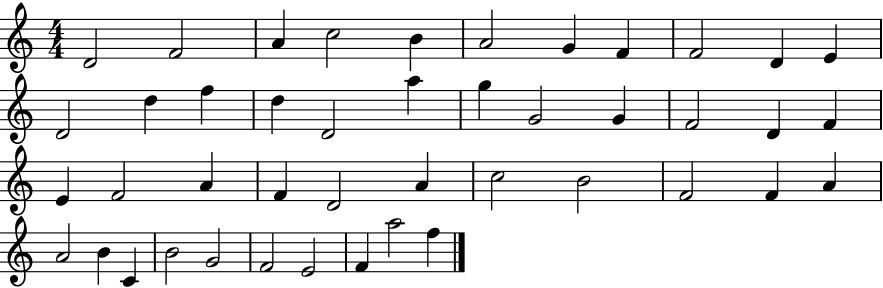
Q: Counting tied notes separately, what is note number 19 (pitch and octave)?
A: G4